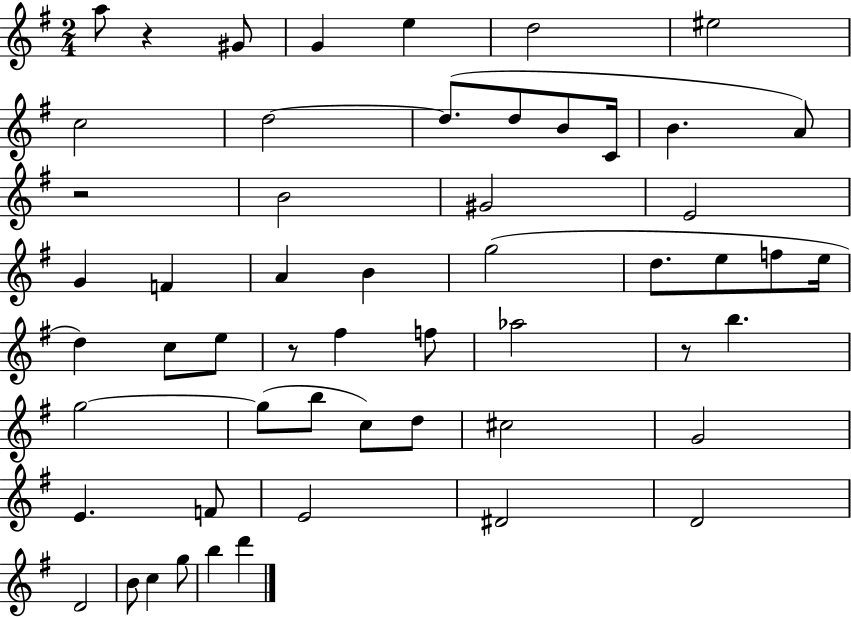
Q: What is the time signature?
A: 2/4